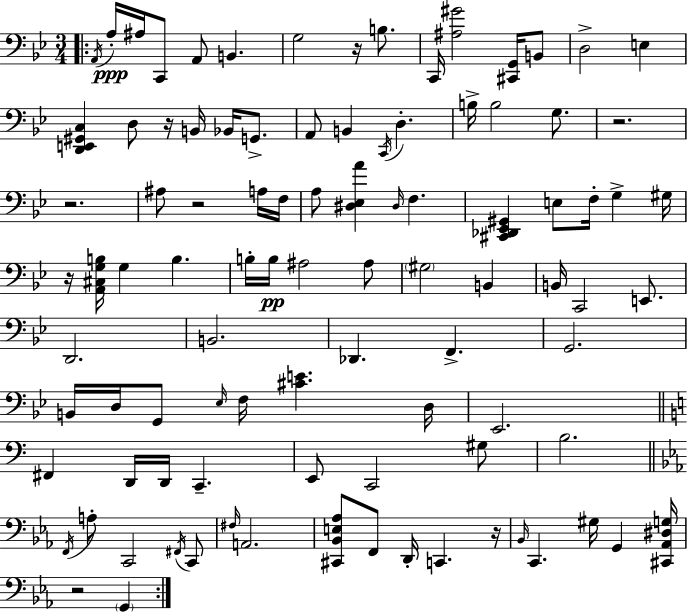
{
  \clef bass
  \numericTimeSignature
  \time 3/4
  \key g \minor
  \repeat volta 2 { \bar ".|:" \acciaccatura { a,16 }\ppp a16-. ais16 c,8 a,8 b,4. | g2 r16 b8. | c,16 <ais gis'>2 <cis, g,>16 b,8 | d2-> e4 | \break <d, e, gis, c>4 d8 r16 b,16 bes,16 g,8.-> | a,8 b,4 \acciaccatura { c,16 } d4.-. | b16-> b2 g8. | r2. | \break r2. | ais8 r2 a16 f16 | a8 <dis ees a'>4 \grace { dis16 } f4. | <cis, des, ees, gis,>4 e8 f16-. g4-> gis16 | \break r16 <a, cis g b>16 g4 b4. | b16-. b16\pp ais2 ais8 | \parenthesize gis2 b,4 | b,16 c,2 e,8. | \break d,2. | b,2. | des,4. f,4.-> | g,2. | \break b,16 d16 g,8 \grace { ees16 } f16 <cis' e'>4. d16 | ees,2. | \bar "||" \break \key a \minor fis,4 d,16 d,16 c,4.-- | e,8 c,2 gis8 | b2. | \bar "||" \break \key ees \major \acciaccatura { f,16 } a8-. c,2 \acciaccatura { fis,16 } c,8 | \grace { fis16 } a,2. | <cis, bes, e aes>8 f,8 d,16-. c,4. r16 | \grace { bes,16 } c,4. gis16 g,4 <cis, aes, dis g>16 | \break r2 \parenthesize g,4 | }
}